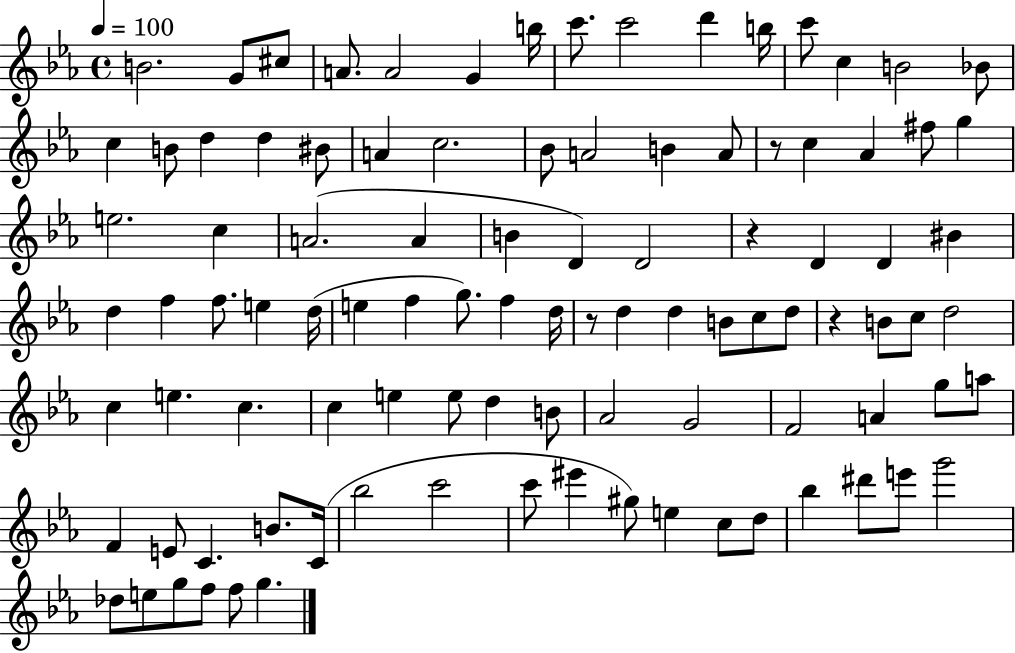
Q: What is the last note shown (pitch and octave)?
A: G5